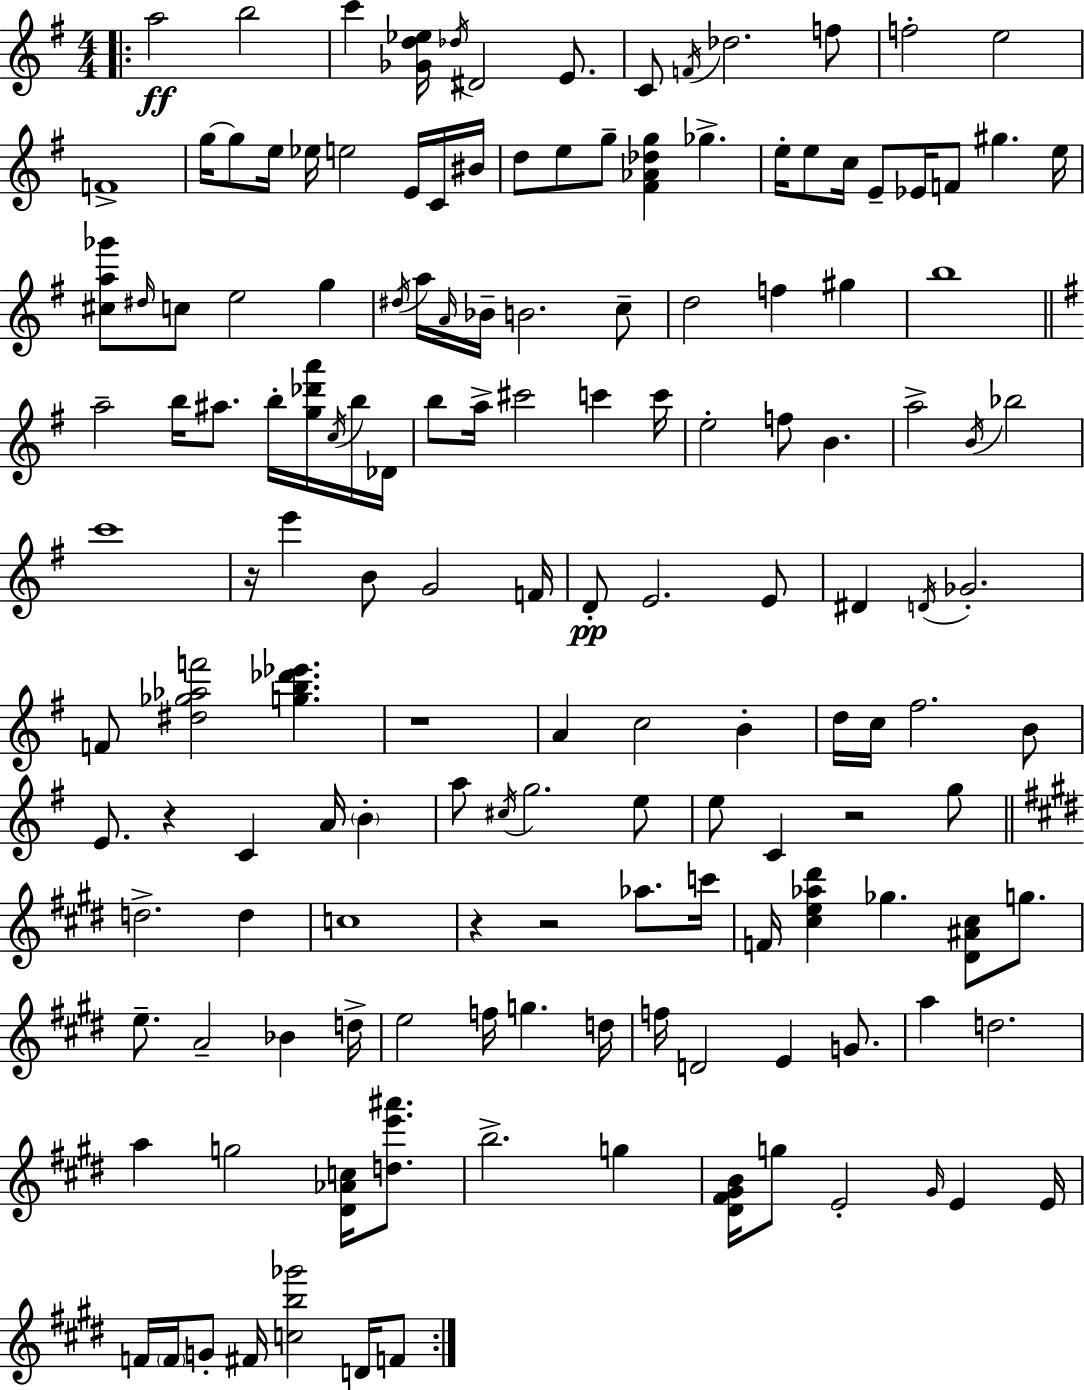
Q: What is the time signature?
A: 4/4